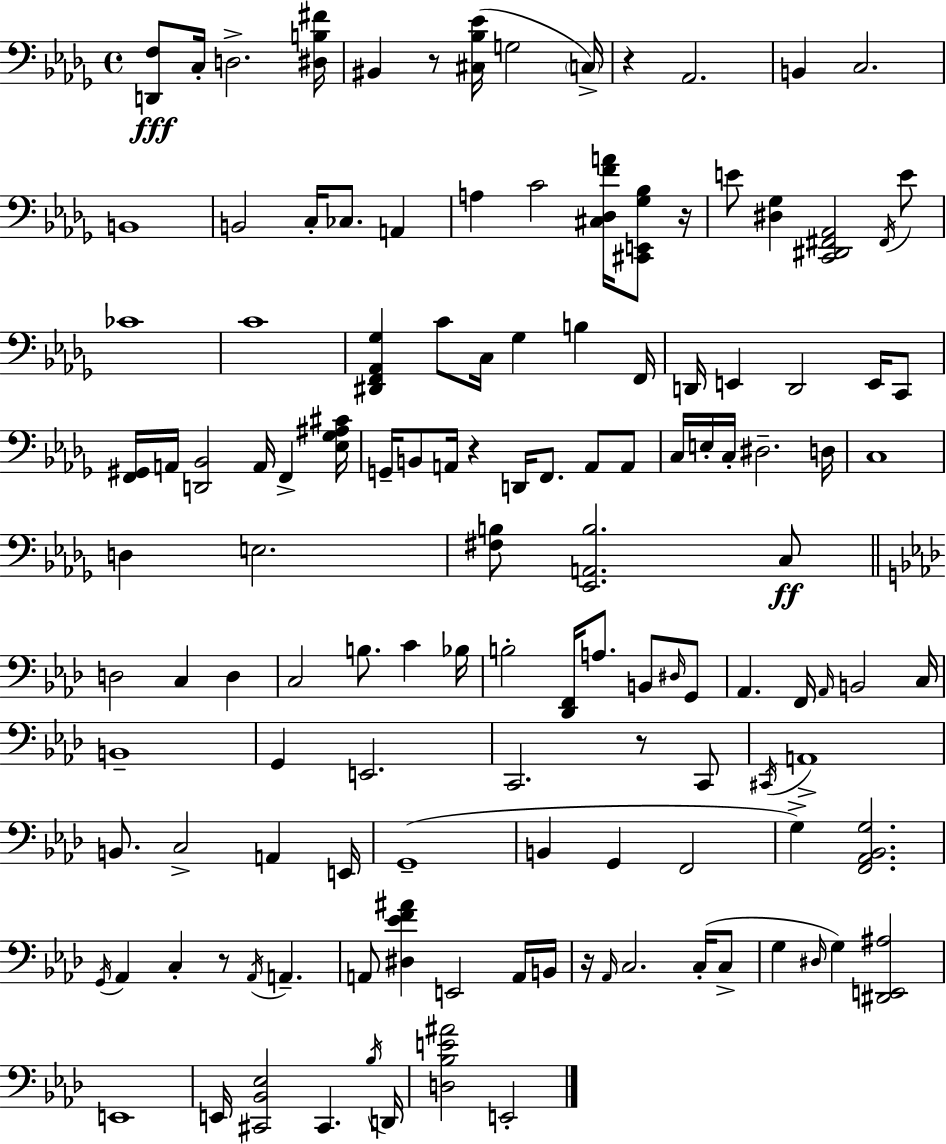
X:1
T:
M:C
L:1/8
K:Bbm clef=bass
!fff![=D,,F,] .C,/2 !accent!=D,6 [^D,=B,^F]/2 | ^B,,2 z ([^C,_B,E]/2 =G,4 !accent!=C,/2) | z2 A,,6 | =B,,2 C,6 |
=B,,8 | =B,,4 .C,/2 _C,3/2 =A,,2 | =A,2 C4 [^C,D,F=A]/2 [^C,,=E,,G,B,] z/2 | =E [^D,G,]2 [C,,^D,,^F,,A,,]4 {/^F,,/2} =E |
_C8 | C8 | [^D,,F,,A,,G,]2 C C,/2 G,2 =B,2 F,,/2 | =D,,/2 =E,,2 =D,,4 =E,,/2 C,, |
[F,,^G,,]/2 =A,,/2 [=D,,B,,]4 =A,,/2 !accent!F,,2 [E,_G,^A,^C]/2 | !tenuto!=G,,/2 =B,, =A,,/2 z2 =D,,/2 F,,3/2 =A,, =A,, | C,/2 .=E,/2 .C,/2 !tenuto!^D,6 =D,/2 | C,8 |
=D,2 =E,6 | [^F,=B,] [E,,=A,,=B,]6 !ff!C, ||
K:Ab clef=bass
=D,4 C,2 =D,2 | C,4 =B,3/2 C2 _B,/2 | .=B,4 [D,,F,,]/2 =A,3/2 =B,, {^D,/2} G,, | A,,3 F,,/2 {A,,/2} =B,,4 C,/2 |
!tenuto!=B,,8 | G,,2 =E,,6 | C,,6 z C,, | {/^C,,/2} !accent!=A,,8 |
=B,,3/2 !accent!C,4 =A,,2 =E,,/2 | (!tenuto!G,,8 | =B,,2 G,,2 F,,4 | !accent!G,2) [F,,A,,B,,G,]6 |
{/G,,/2} A,,2 .C,2 z {/A,,/2} !tenuto!=A,,3 | =A,, [^D,EF^A]2 =E,,4 =A,,/2 =B,,/2 | z/2 {A,,/2} C,6 (.C,/2 !accent!C, | G,2 {^D,/2} G,2) [^D,,=E,,^A,]4 |
=E,,8 | =E,,/2 [^C,,B,,_E,]4 ^C,,3 {/B,/2} =D,,/2 | [=D,B,=E^A]4 .=E,,4 |]